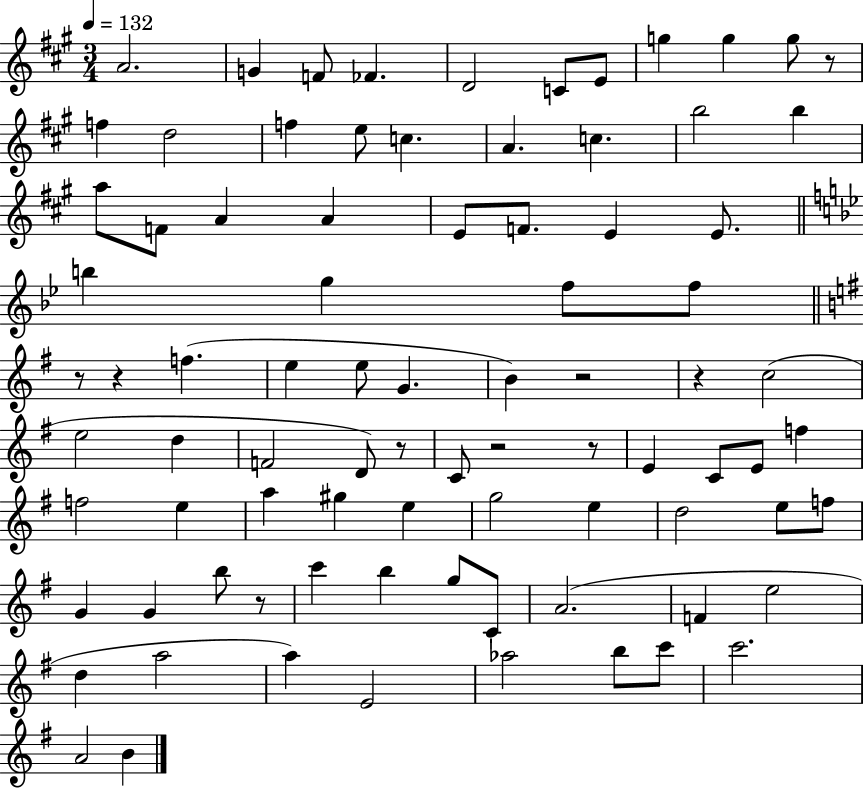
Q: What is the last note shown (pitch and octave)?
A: B4